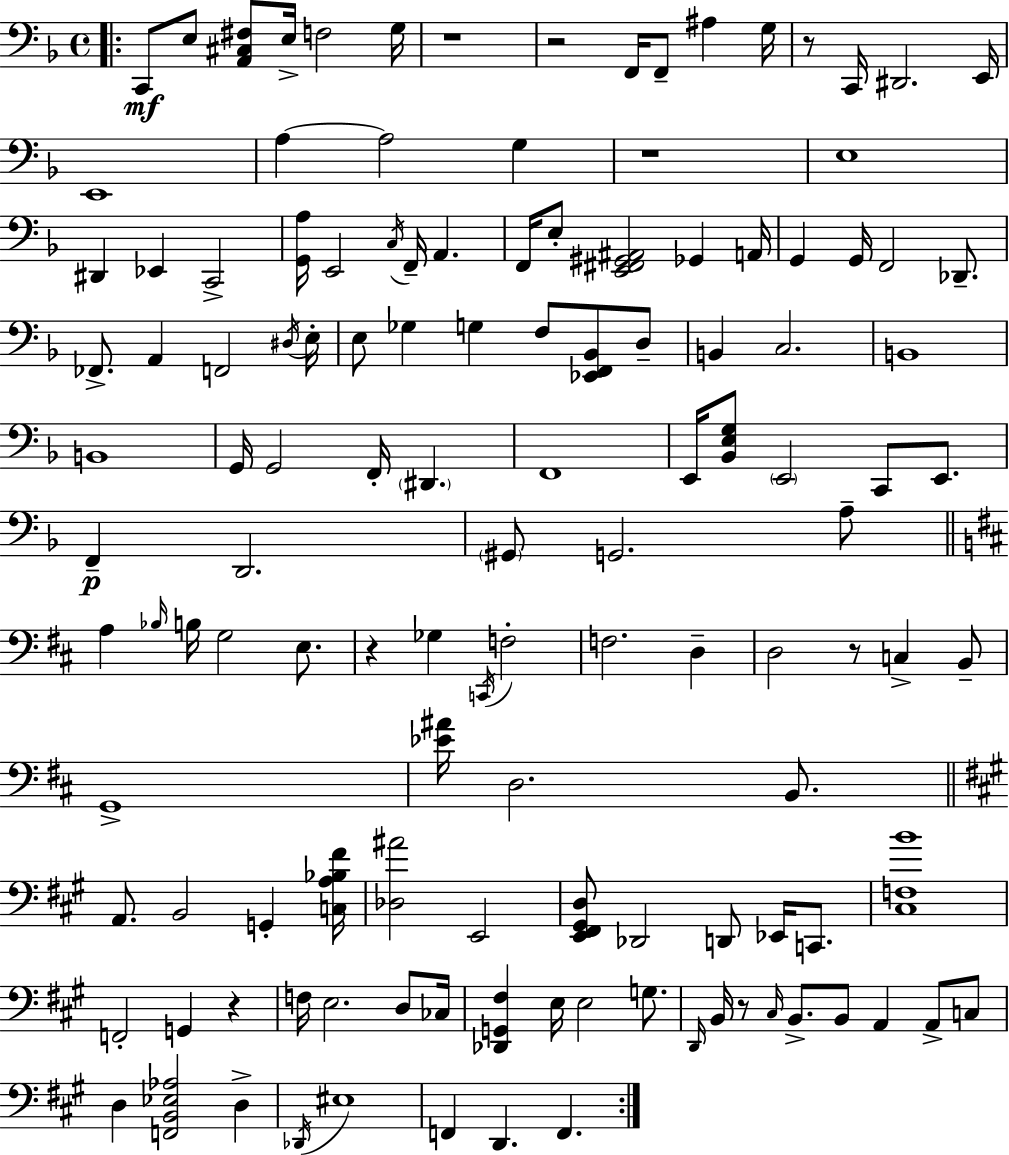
C2/e E3/e [A2,C#3,F#3]/e E3/s F3/h G3/s R/w R/h F2/s F2/e A#3/q G3/s R/e C2/s D#2/h. E2/s E2/w A3/q A3/h G3/q R/w E3/w D#2/q Eb2/q C2/h [G2,A3]/s E2/h {C3/s} F2/s A2/q. F2/s E3/e [E2,F#2,G#2,A#2]/h Gb2/q A2/s G2/q G2/s F2/h Db2/e. Fb2/e. A2/q F2/h {D#3/s} E3/s E3/e Gb3/q G3/q F3/e [Eb2,F2,Bb2]/e D3/e B2/q C3/h. B2/w B2/w G2/s G2/h F2/s D#2/q. F2/w E2/s [Bb2,E3,G3]/e E2/h C2/e E2/e. F2/q D2/h. G#2/e G2/h. A3/e A3/q {Bb3/s} B3/s G3/h E3/e. R/q Gb3/q {C2/s} F3/h F3/h. D3/q D3/h R/e C3/q B2/e G2/w [Eb4,A#4]/s D3/h. B2/e. A2/e. B2/h G2/q [C3,A3,Bb3,F#4]/s [Db3,A#4]/h E2/h [E2,F#2,G#2,D3]/e Db2/h D2/e Eb2/s C2/e. [C#3,F3,B4]/w F2/h G2/q R/q F3/s E3/h. D3/e Cb3/s [Db2,G2,F#3]/q E3/s E3/h G3/e. {D2/s} B2/s R/e {C#3/s} B2/e. B2/e A2/q A2/e C3/e D3/q [F2,B2,Eb3,Ab3]/h D3/q {Db2/s} E#3/w F2/q D2/q. F2/q.